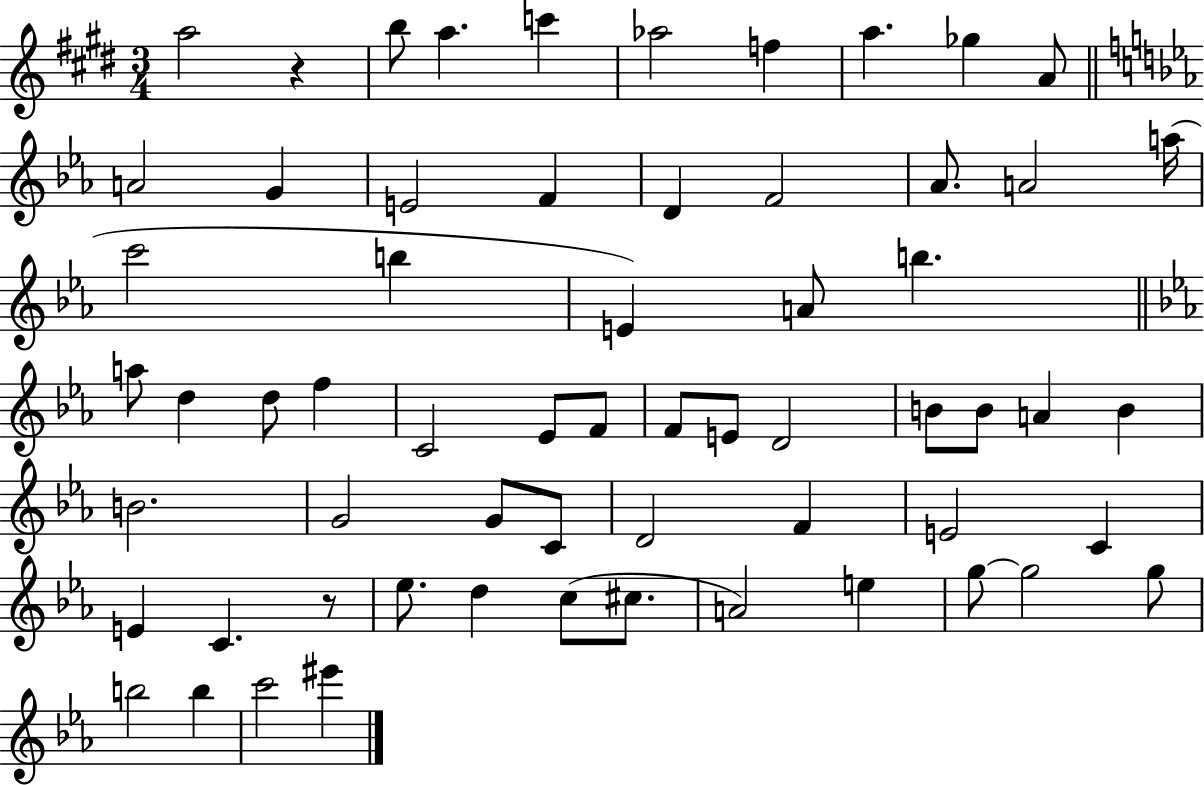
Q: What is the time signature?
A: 3/4